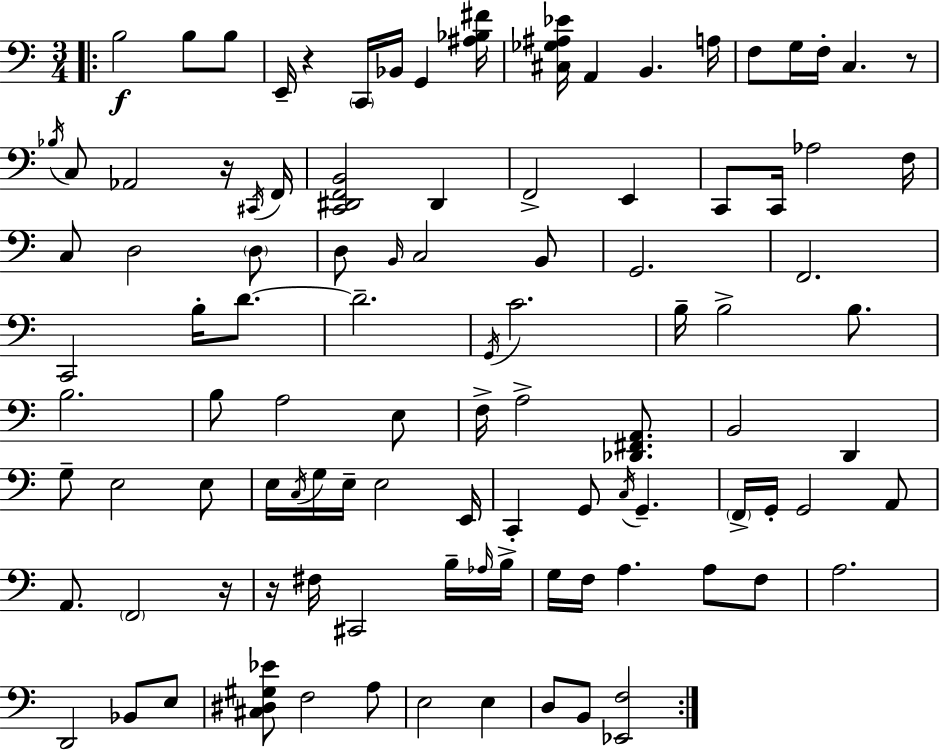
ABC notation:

X:1
T:
M:3/4
L:1/8
K:C clef=bass
|: !f!B,4 B, B, | !tenuto!E,,/2 z2 C,,/2 _B,,/2 G,,2 [^A,_B,^F]/2 | [^C,_G,^A,_E]/2 =A,,2 B,,3 =A,/2 | F, G,/2 .F,/2 C,3 z |
{/_B,/2} C, _A,,4 z/2 {/^C,,/2} F,,/2 | [C,,^D,,F,,B,,]4 ^D,,2 | !accent!F,,4 E,,2 | C,, C,,/2 _A,4 F,/2 |
C, D,4 D, | D, {B,,/2} C,4 B,, | G,,6 | F,,6 |
C,,4 .B,/2 D3/2- | !tenuto!D6 | {/G,,/2} C6 | !tenuto!B,/2 !accent!B,4 B,3/2 |
B,6 | B, A,4 E, | !accent!F,/2 !accent!A,4 [_D,,^F,,A,,]3/2 | B,,4 D,,2 |
!tenuto!G, E,4 E, | E,/2 {/C,/2} G,/2 !tenuto!E,/2 E,4 E,,/2 | .C,,2 G,, {/C,/2} !tenuto!G,,3 | !accent!F,,/2 .G,,/2 G,,4 A,, |
A,,3/2 F,,4 z/2 | z/2 ^F,/2 ^C,,4 !tenuto!B,/2 {_A,/2} !accent!B,/2 | G,/2 F,/2 A,3 A, F, | A,6 |
D,,4 _B,, E, | [^C,^D,^G,_E] F,4 A, | E,4 E,2 | D, B,, [_E,,F,]4 :|